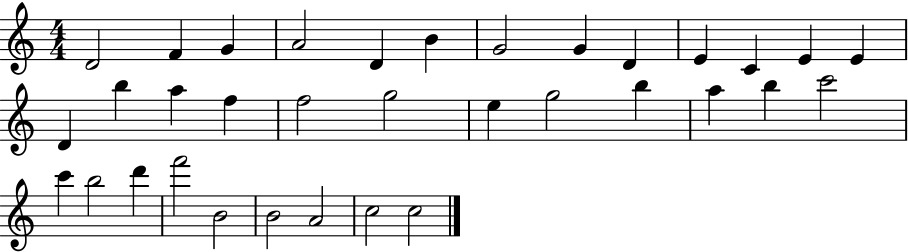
D4/h F4/q G4/q A4/h D4/q B4/q G4/h G4/q D4/q E4/q C4/q E4/q E4/q D4/q B5/q A5/q F5/q F5/h G5/h E5/q G5/h B5/q A5/q B5/q C6/h C6/q B5/h D6/q F6/h B4/h B4/h A4/h C5/h C5/h